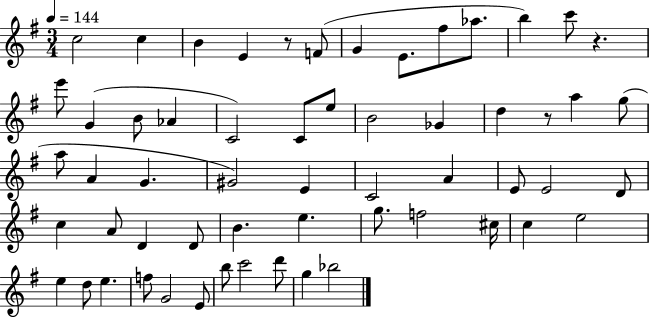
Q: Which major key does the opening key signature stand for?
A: G major